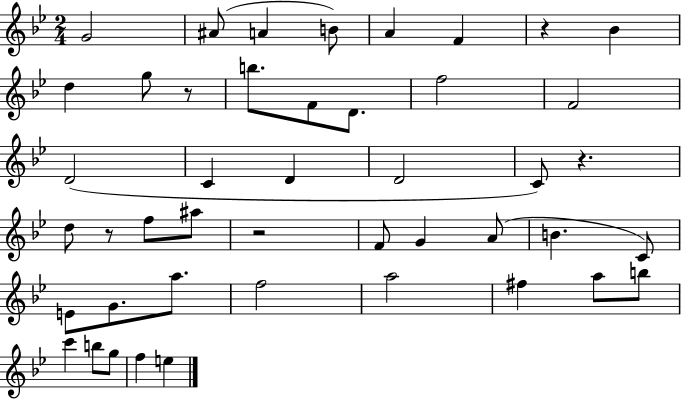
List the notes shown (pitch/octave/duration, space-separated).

G4/h A#4/e A4/q B4/e A4/q F4/q R/q Bb4/q D5/q G5/e R/e B5/e. F4/e D4/e. F5/h F4/h D4/h C4/q D4/q D4/h C4/e R/q. D5/e R/e F5/e A#5/e R/h F4/e G4/q A4/e B4/q. C4/e E4/e G4/e. A5/e. F5/h A5/h F#5/q A5/e B5/e C6/q B5/e G5/e F5/q E5/q